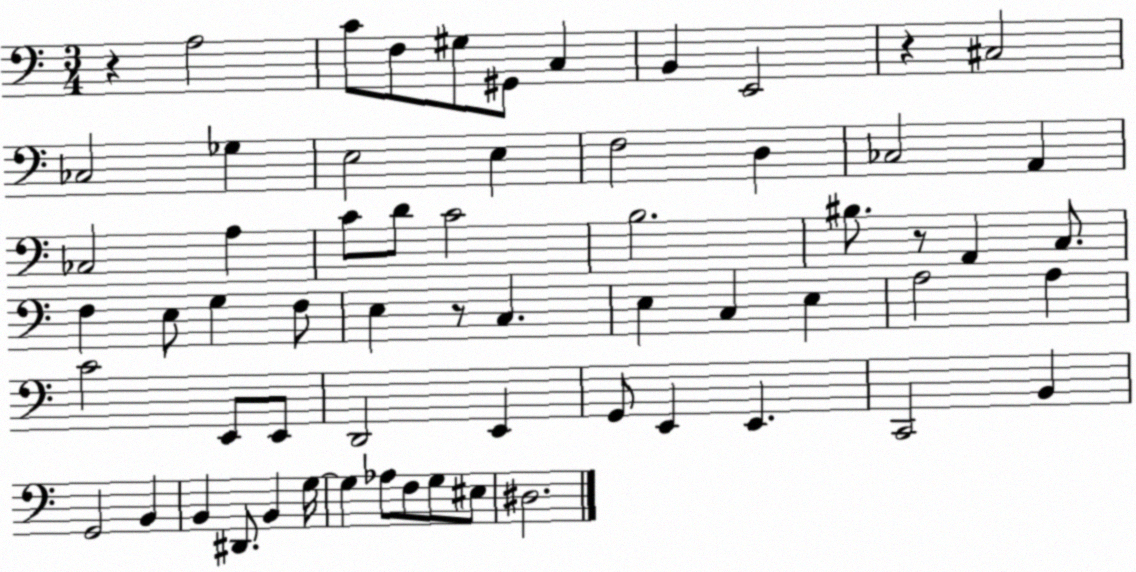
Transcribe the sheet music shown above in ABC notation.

X:1
T:
M:3/4
L:1/8
K:C clef=bass
z2 A,4 | C F, ^G, ^G,, C,2 | B,,2 E,,4 | z2 ^C,4 |
_C,4 _G,2 | E,4 E,2 | F,4 D,2 | _C,4 A,,2 |
_C,4 A,2 | C D C4 | B,6 | ^B,3/2 z A,,2 C,3/2 |
F,2 E, G,2 F, | E,2 z C,3 | E,2 C,2 E,2 | A,4 A,2 |
C4 E,, E,, | D,,4 E,,2 | G,, E,,2 E,,3 | C,,4 B,,2 |
G,,4 B,,2 | B,,2 ^D,,3/2 B,,2 G,/2- | G,2 _A, F, G, ^E, | ^D,6 |]